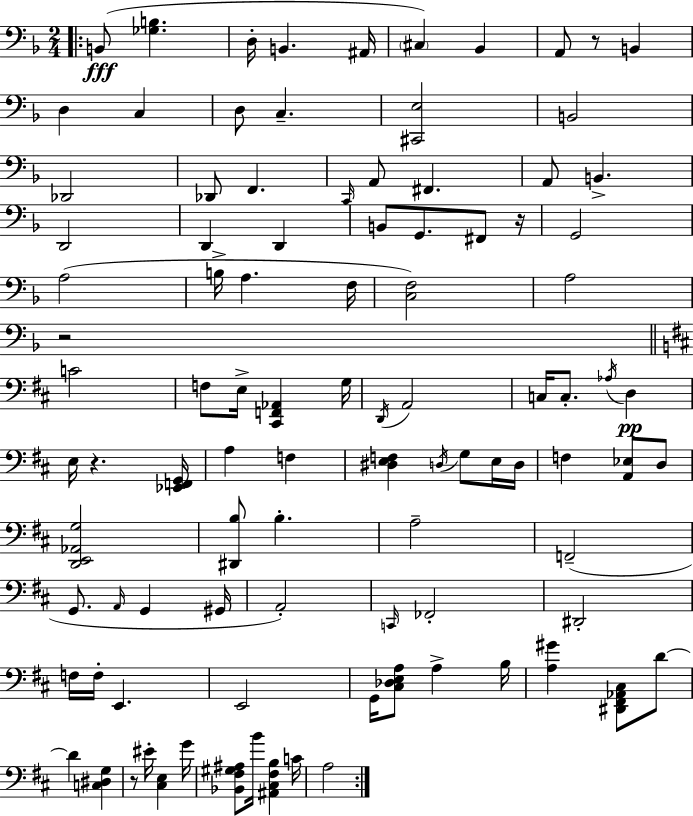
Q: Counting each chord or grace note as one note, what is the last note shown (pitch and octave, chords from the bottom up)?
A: A3